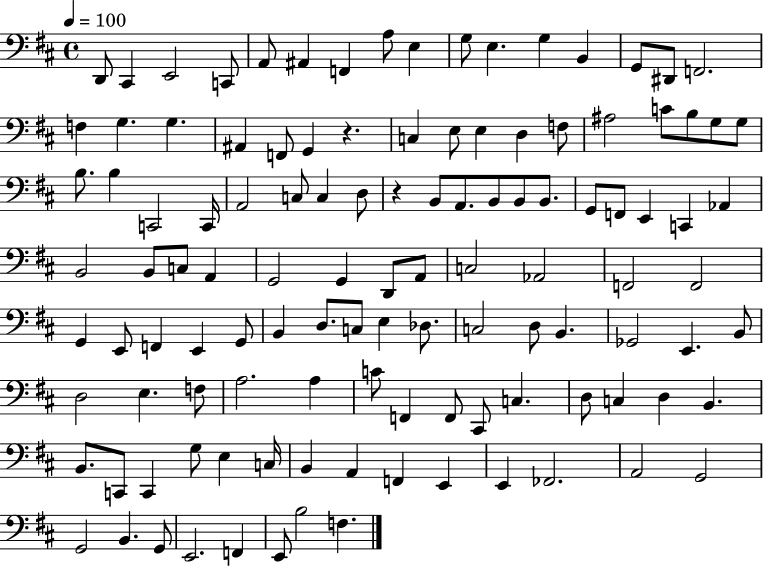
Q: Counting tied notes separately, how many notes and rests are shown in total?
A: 116